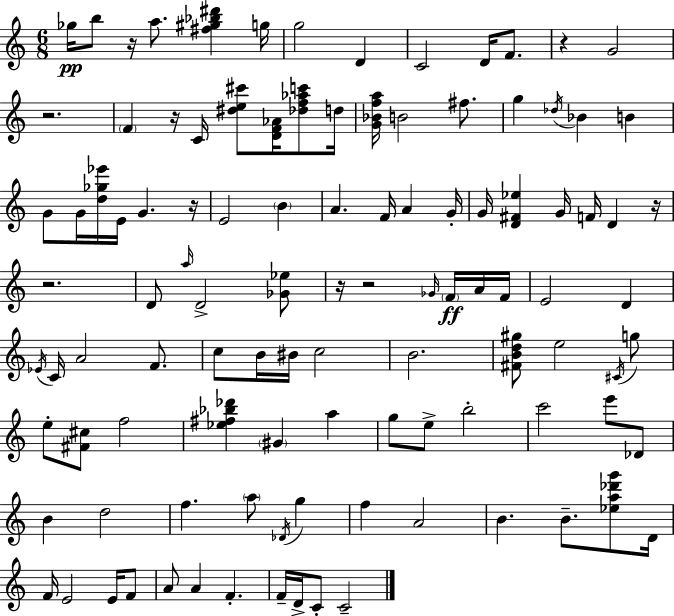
{
  \clef treble
  \numericTimeSignature
  \time 6/8
  \key a \minor
  ges''16\pp b''8 r16 a''8. <fis'' gis'' bes'' dis'''>4 g''16 | g''2 d'4 | c'2 d'16 f'8. | r4 g'2 | \break r2. | \parenthesize f'4 r16 c'16 <dis'' e'' cis'''>8 <d' f' aes'>16 <des'' f'' aes'' c'''>8 d''16 | <g' bes' f'' a''>16 b'2 fis''8. | g''4 \acciaccatura { des''16 } bes'4 b'4 | \break g'8 g'16 <d'' ges'' ees'''>16 e'16 g'4. r16 | e'2 \parenthesize b'4 | a'4. f'16 a'4 g'16-. | g'16 <d' fis' ees''>4 g'16 f'16 d'4 r16 | \break r2. | d'8 \grace { a''16 } d'2-> <ges' ees''>8 | r16 r2 \grace { ges'16 }\ff \parenthesize f'16 a'16 f'16 | e'2 d'4 | \break \acciaccatura { ees'16 } c'16 a'2 f'8. | c''8 b'16 bis'16 c''2 | b'2. | <fis' b' d'' gis''>8 e''2 \acciaccatura { cis'16 } g''8 | \break e''8-. <fis' cis''>8 f''2 | <ees'' fis'' bes'' des'''>4 \parenthesize gis'4 a''4 | g''8 e''8-> b''2-. | c'''2 e'''8 des'8 | \break b'4 d''2 | f''4. \parenthesize a''8 \acciaccatura { des'16 } g''4 | f''4 a'2 | b'4. b'8.-- <ees'' a'' des''' g'''>8 d'16 | \break f'16 e'2 e'16 f'8 | a'8 a'4 f'4.-. | f'16-- d'16-> c'8-. c'2-- | \bar "|."
}